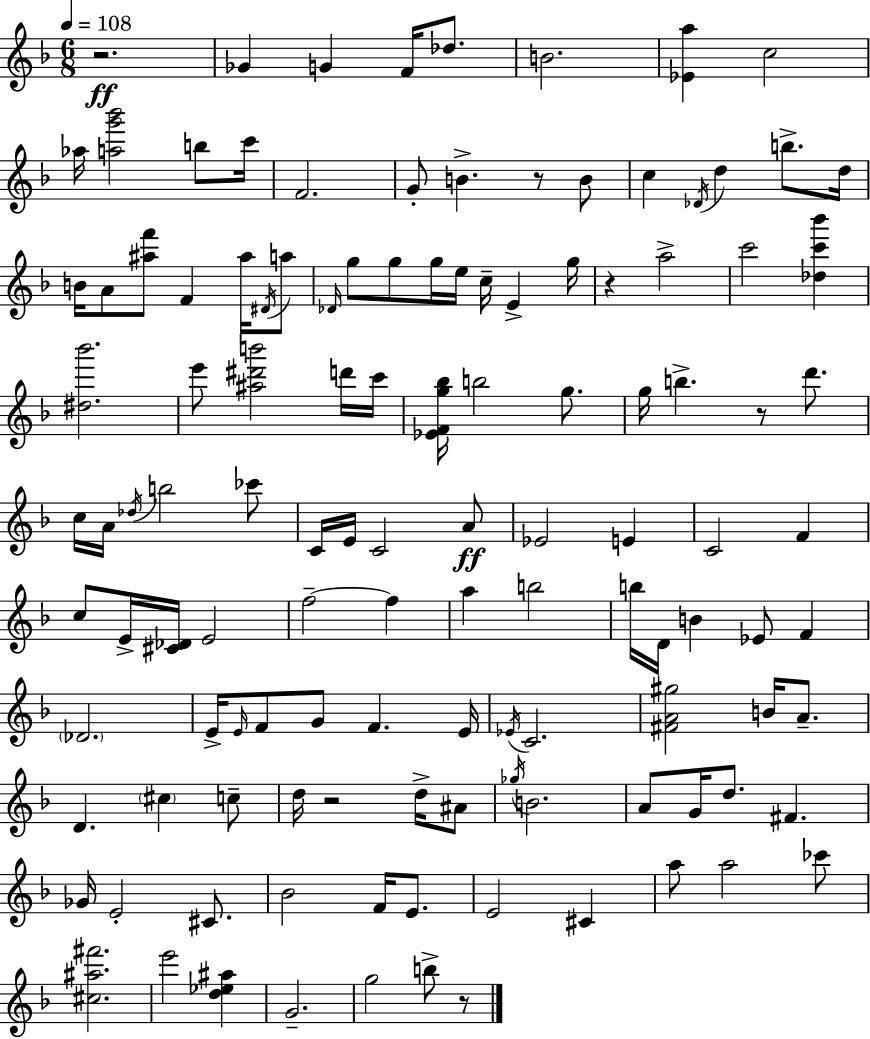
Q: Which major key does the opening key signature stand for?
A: F major